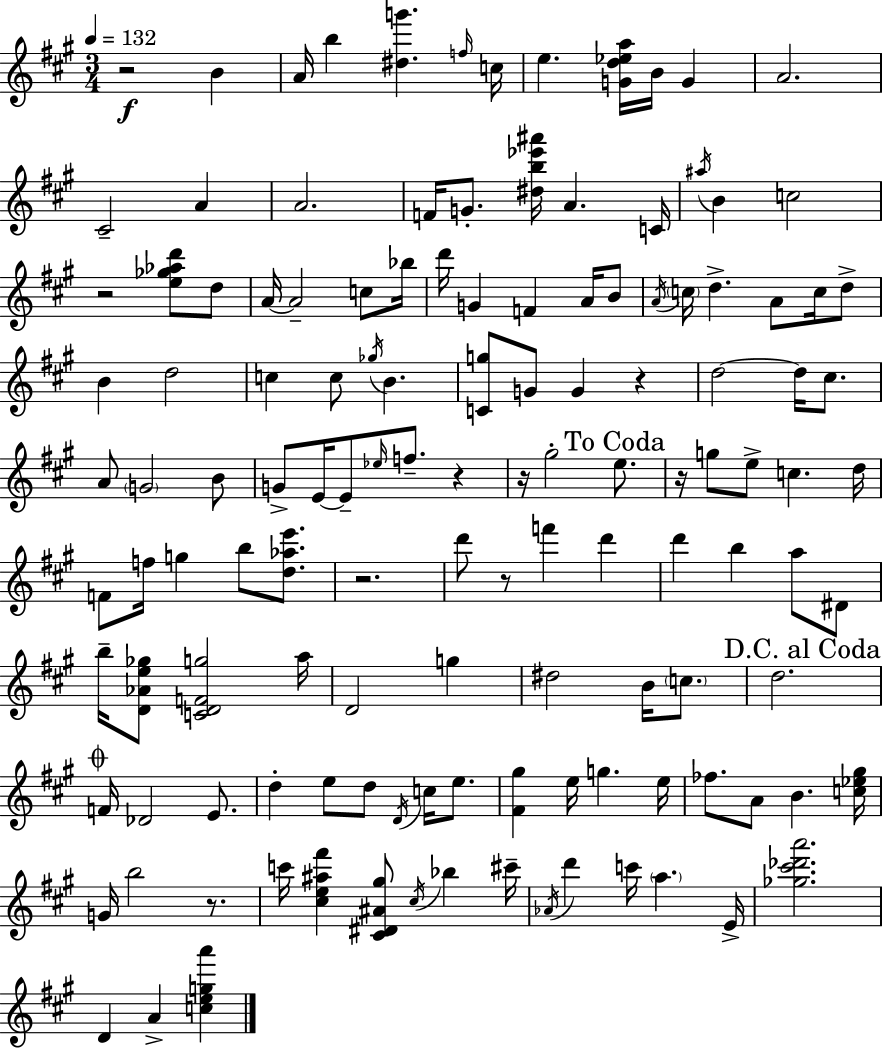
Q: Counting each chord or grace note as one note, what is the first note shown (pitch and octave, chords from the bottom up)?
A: B4